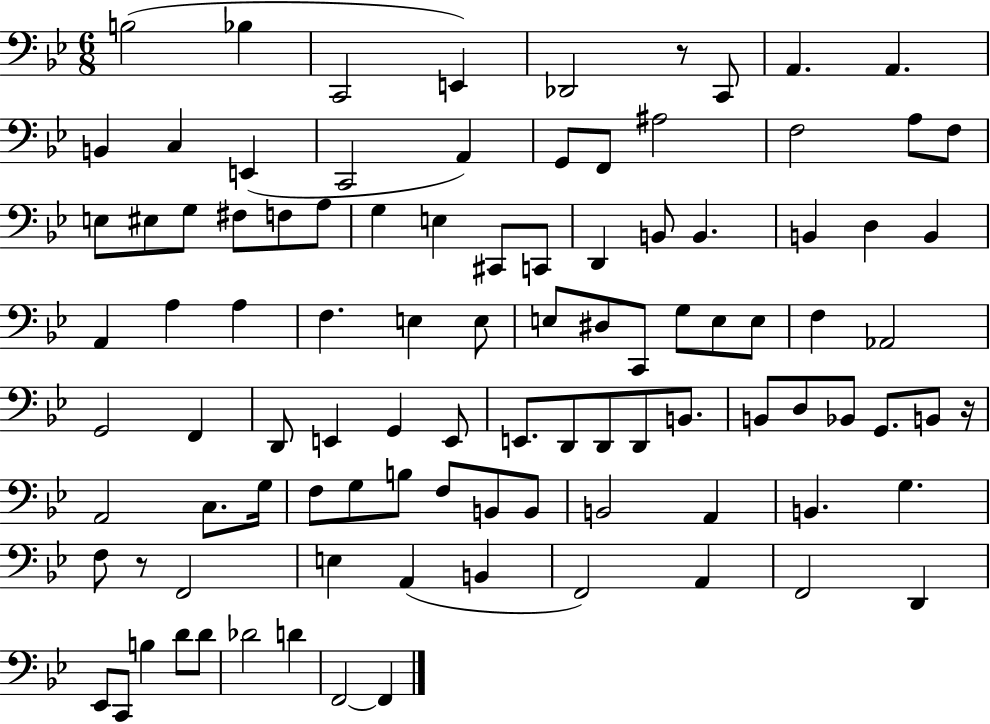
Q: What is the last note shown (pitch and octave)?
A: F2